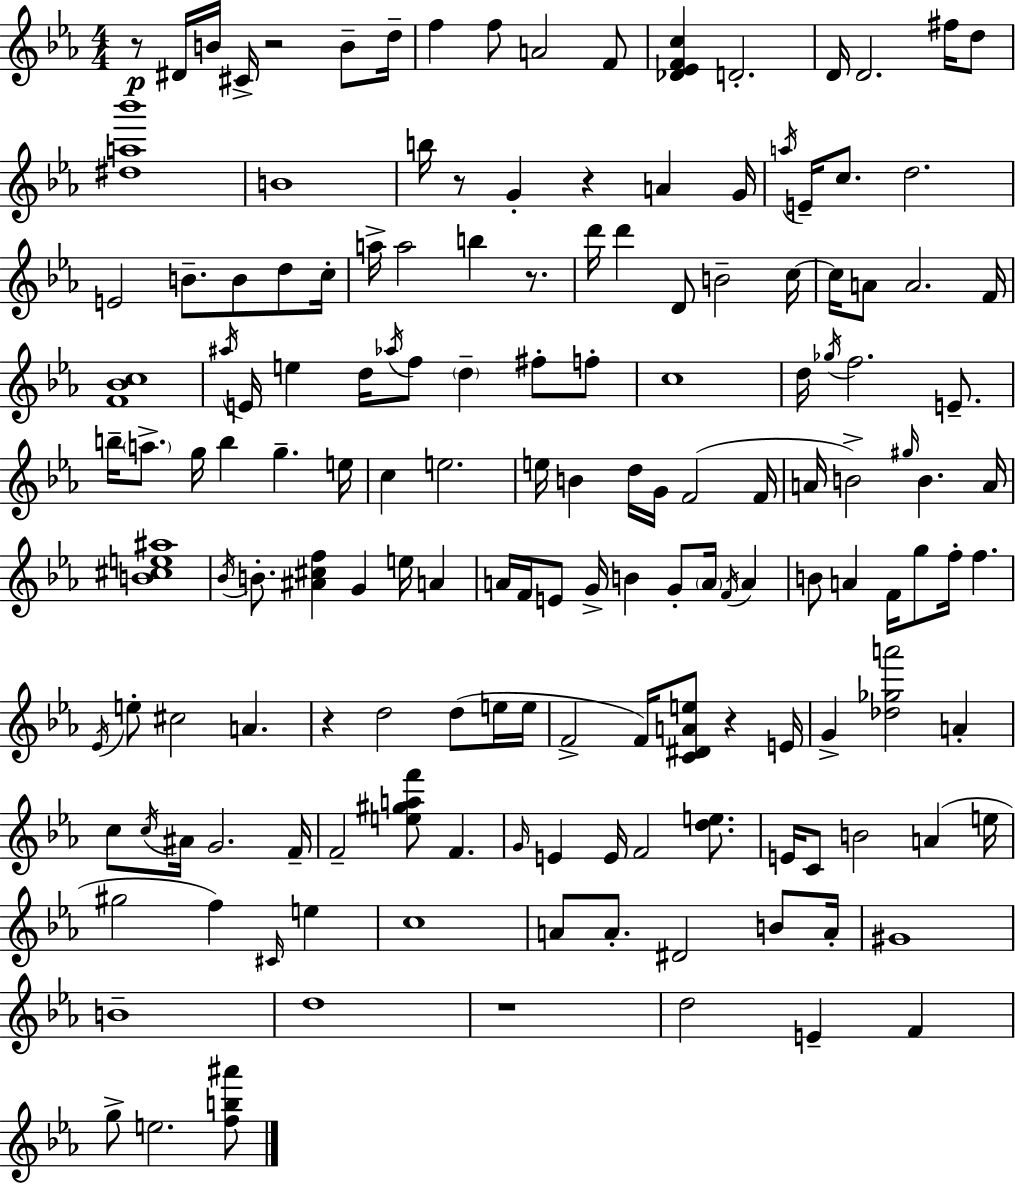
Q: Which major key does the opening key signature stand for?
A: Eb major